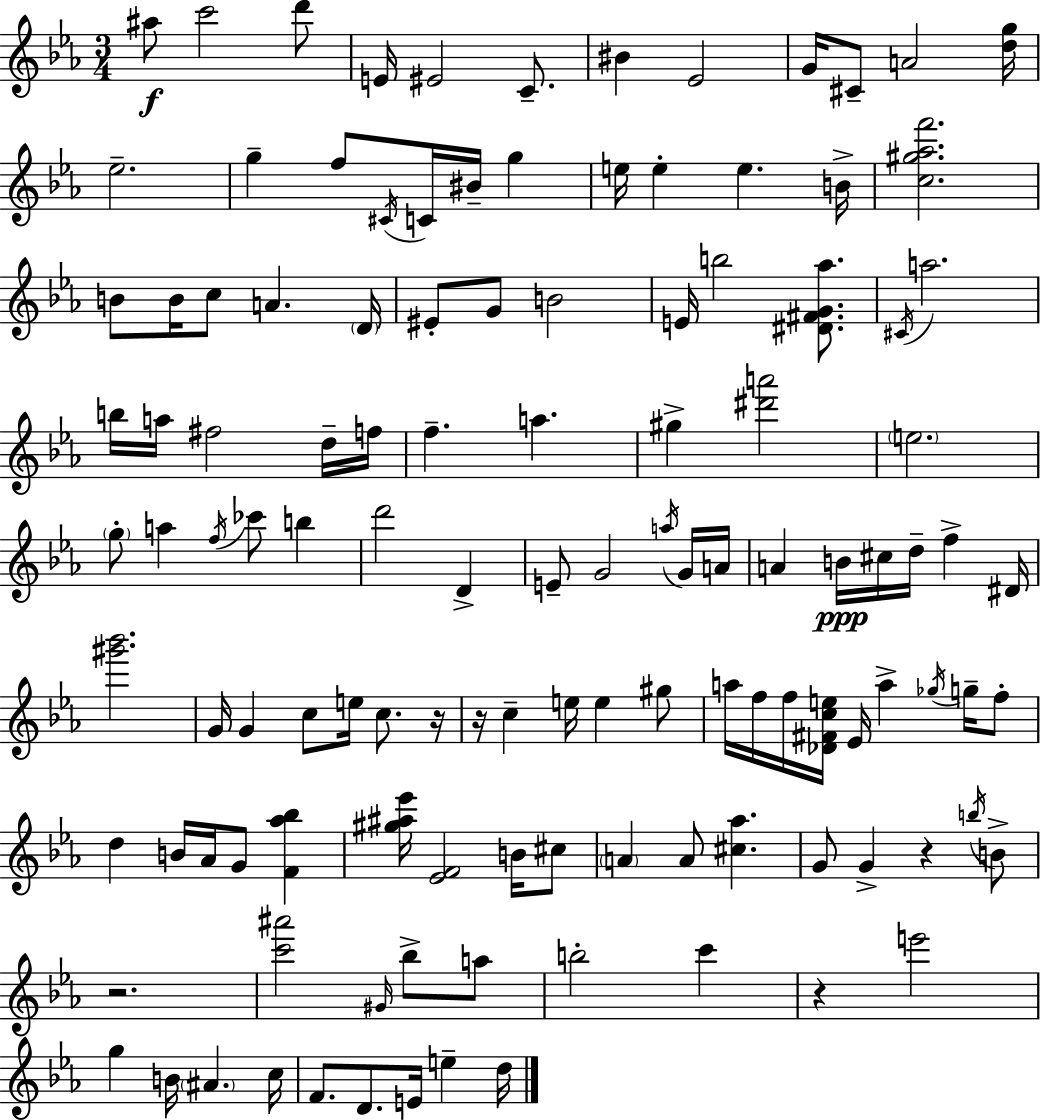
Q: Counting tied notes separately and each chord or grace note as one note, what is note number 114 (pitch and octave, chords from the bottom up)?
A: E4